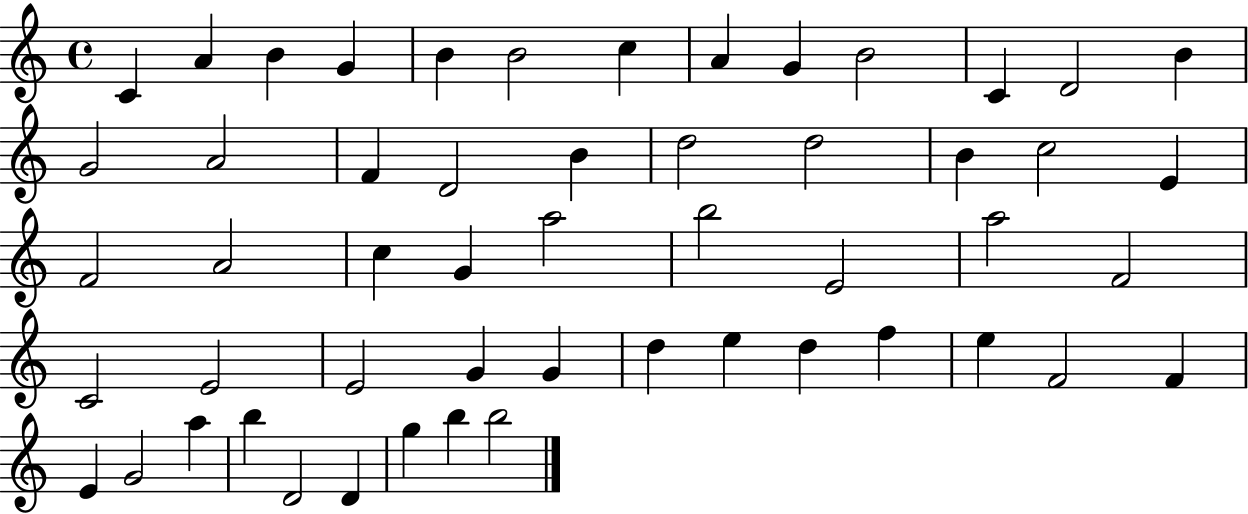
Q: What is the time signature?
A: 4/4